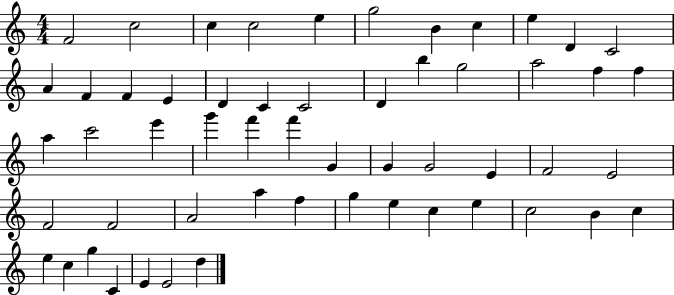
F4/h C5/h C5/q C5/h E5/q G5/h B4/q C5/q E5/q D4/q C4/h A4/q F4/q F4/q E4/q D4/q C4/q C4/h D4/q B5/q G5/h A5/h F5/q F5/q A5/q C6/h E6/q G6/q F6/q F6/q G4/q G4/q G4/h E4/q F4/h E4/h F4/h F4/h A4/h A5/q F5/q G5/q E5/q C5/q E5/q C5/h B4/q C5/q E5/q C5/q G5/q C4/q E4/q E4/h D5/q